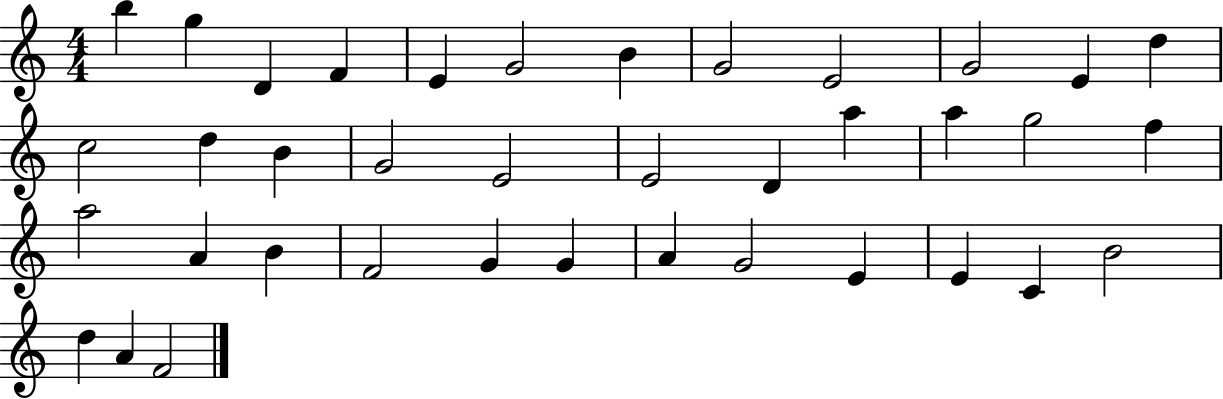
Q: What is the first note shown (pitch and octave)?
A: B5